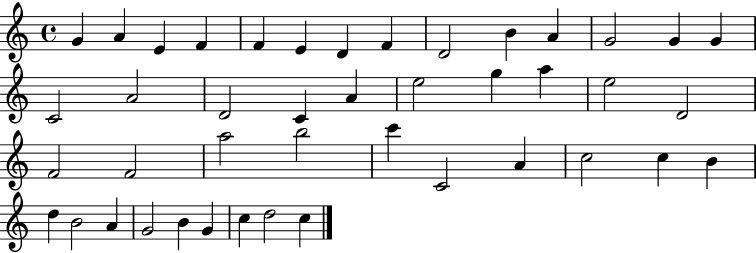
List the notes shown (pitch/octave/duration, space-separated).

G4/q A4/q E4/q F4/q F4/q E4/q D4/q F4/q D4/h B4/q A4/q G4/h G4/q G4/q C4/h A4/h D4/h C4/q A4/q E5/h G5/q A5/q E5/h D4/h F4/h F4/h A5/h B5/h C6/q C4/h A4/q C5/h C5/q B4/q D5/q B4/h A4/q G4/h B4/q G4/q C5/q D5/h C5/q